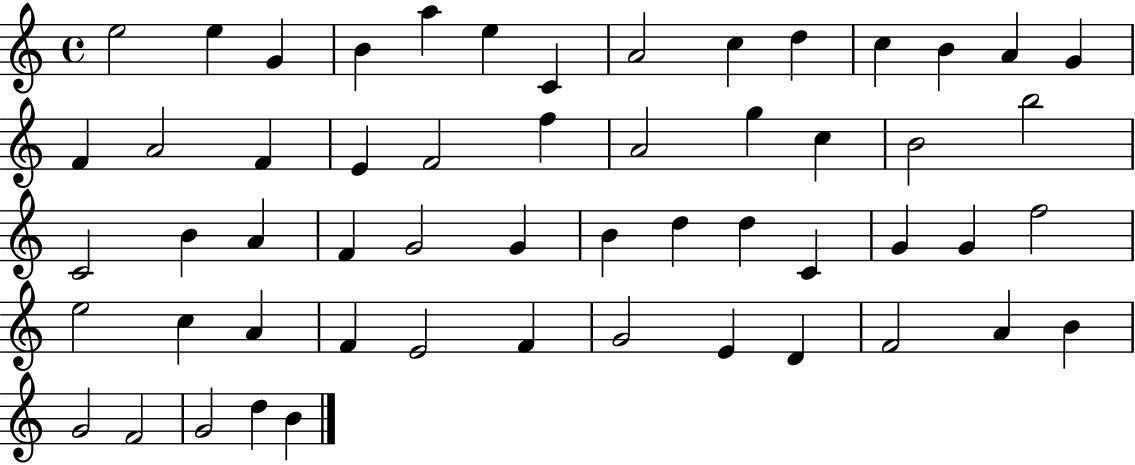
{
  \clef treble
  \time 4/4
  \defaultTimeSignature
  \key c \major
  e''2 e''4 g'4 | b'4 a''4 e''4 c'4 | a'2 c''4 d''4 | c''4 b'4 a'4 g'4 | \break f'4 a'2 f'4 | e'4 f'2 f''4 | a'2 g''4 c''4 | b'2 b''2 | \break c'2 b'4 a'4 | f'4 g'2 g'4 | b'4 d''4 d''4 c'4 | g'4 g'4 f''2 | \break e''2 c''4 a'4 | f'4 e'2 f'4 | g'2 e'4 d'4 | f'2 a'4 b'4 | \break g'2 f'2 | g'2 d''4 b'4 | \bar "|."
}